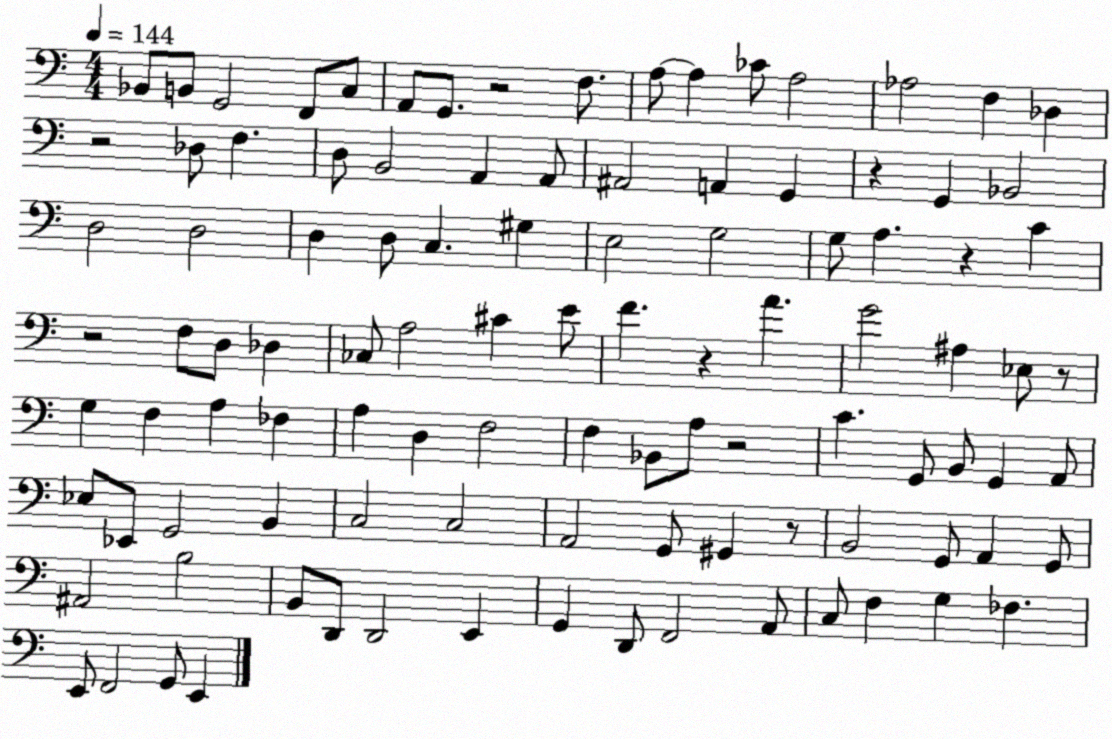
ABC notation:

X:1
T:
M:4/4
L:1/8
Q:1/4=144
K:C clef=bass
_B,, =B,, G,,4 F,, C, | A,, G,,3/2 z4 F,3/2 | A,- A,2 _C A,4 | _A,4 F,2 _D,2 |
z4 _D, F,3 | D, B,,4 A,,2 A,, | ^A,,4 =A,,2 G,,2 | z2 G,,2 _B,,4 |
D,4 D,4 | D,2 D, C,3 ^G,2 | E,4 G,4 | G, A,3 z2 C2 |
z4 F, D, _D,2 | _C, A,4 ^C2 E | F3 z2 A3 | G4 ^A,2 _E, z |
G,2 F,2 A,2 _F,2 | A,2 D,2 F,4 | F,2 _B,, A, z4 | C3 G,, B,, G,,2 A,, |
_E, _E,, G,,4 B,,2 | C,4 C,4 | A,,4 G,, ^G,,2 z | B,,4 G,, A,,2 G,, |
^A,,4 B,4 | B,, D,, D,,4 E,,2 | G,,2 D,, F,,4 A,, | C, F,2 G,2 _F,3 |
E,, F,,4 G,, E,,2 |]